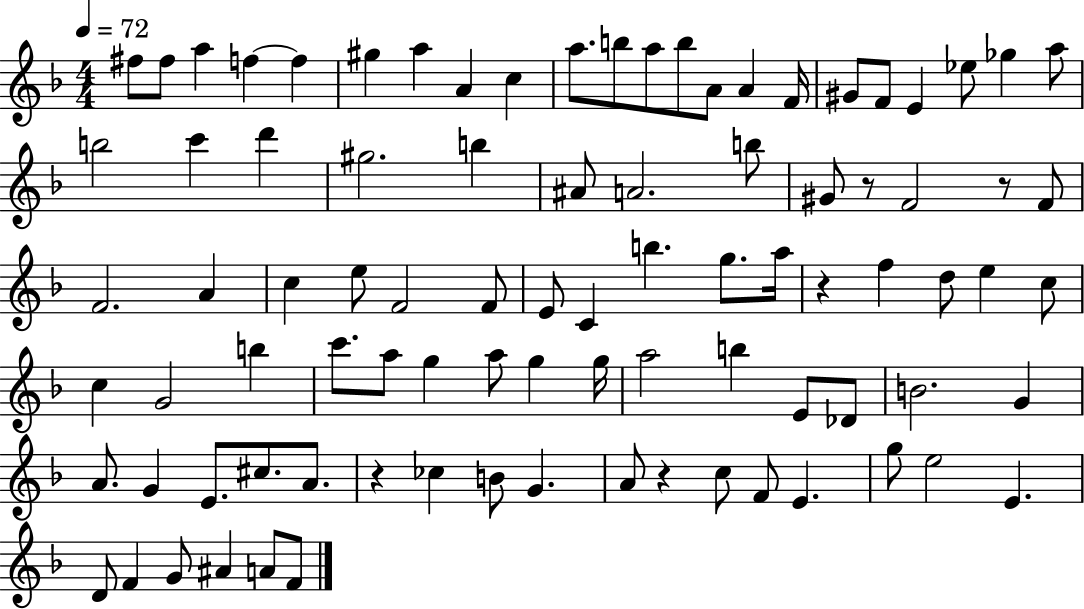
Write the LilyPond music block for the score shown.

{
  \clef treble
  \numericTimeSignature
  \time 4/4
  \key f \major
  \tempo 4 = 72
  fis''8 fis''8 a''4 f''4~ f''4 | gis''4 a''4 a'4 c''4 | a''8. b''8 a''8 b''8 a'8 a'4 f'16 | gis'8 f'8 e'4 ees''8 ges''4 a''8 | \break b''2 c'''4 d'''4 | gis''2. b''4 | ais'8 a'2. b''8 | gis'8 r8 f'2 r8 f'8 | \break f'2. a'4 | c''4 e''8 f'2 f'8 | e'8 c'4 b''4. g''8. a''16 | r4 f''4 d''8 e''4 c''8 | \break c''4 g'2 b''4 | c'''8. a''8 g''4 a''8 g''4 g''16 | a''2 b''4 e'8 des'8 | b'2. g'4 | \break a'8. g'4 e'8. cis''8. a'8. | r4 ces''4 b'8 g'4. | a'8 r4 c''8 f'8 e'4. | g''8 e''2 e'4. | \break d'8 f'4 g'8 ais'4 a'8 f'8 | \bar "|."
}